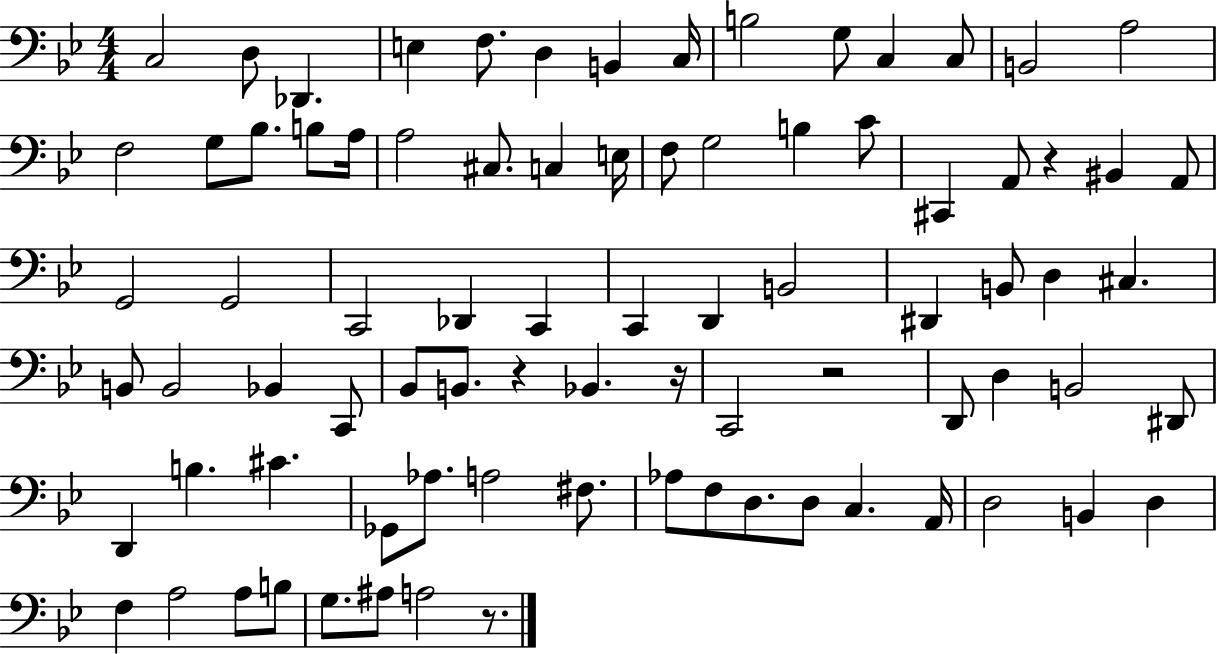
{
  \clef bass
  \numericTimeSignature
  \time 4/4
  \key bes \major
  c2 d8 des,4. | e4 f8. d4 b,4 c16 | b2 g8 c4 c8 | b,2 a2 | \break f2 g8 bes8. b8 a16 | a2 cis8. c4 e16 | f8 g2 b4 c'8 | cis,4 a,8 r4 bis,4 a,8 | \break g,2 g,2 | c,2 des,4 c,4 | c,4 d,4 b,2 | dis,4 b,8 d4 cis4. | \break b,8 b,2 bes,4 c,8 | bes,8 b,8. r4 bes,4. r16 | c,2 r2 | d,8 d4 b,2 dis,8 | \break d,4 b4. cis'4. | ges,8 aes8. a2 fis8. | aes8 f8 d8. d8 c4. a,16 | d2 b,4 d4 | \break f4 a2 a8 b8 | g8. ais8 a2 r8. | \bar "|."
}